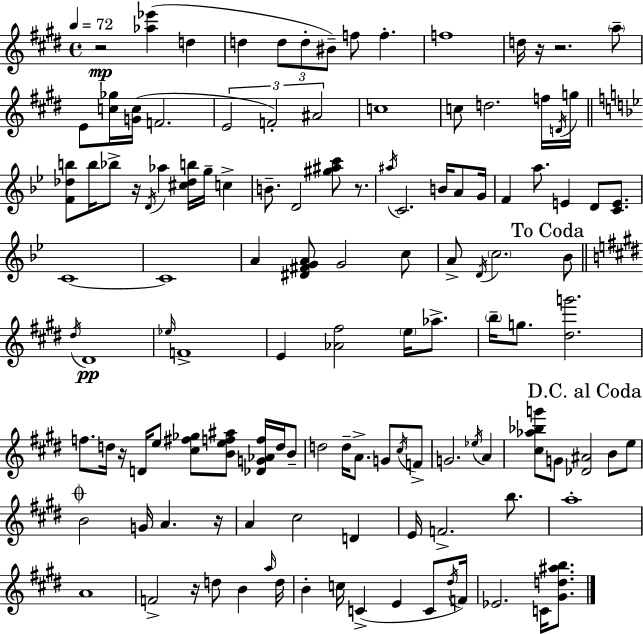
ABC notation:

X:1
T:
M:C
L:1/8
Q:1/4=72
K:E
!mp!z4 ([_a_e']2 =d2 | =d2 (3=d .=d !tenuto!^B) =f .=f3 | =f8 | =d/2 z/2 z6 !tenuto!a |
E [=c_g]/2 ([=G=c]/2 =F6 | (3E4 .=F4) ^A4 | =c8 | =c =d6 =f/2 {/=D/2} =g/2 ||
K:Bb
[F_d=b] =b/2 !accent!_b z/2 {/=D/2} _a2 [^c_d=b]/2 !tenuto!g/2 !accent!=c2 | !tenuto!=B3/2 D4 [^g^ac'] z3/2 | {/^a/2} C6 =B/2 =A G/2 | F2 a3/2 =E2 D [C=E]3/2 |
C8- | C8 | A2 [^D^FGA] G4 c | !accent!A {/D/2} c6 B "^To Coda"||
K:E
{/d/2} !pp!D8 | {_e/2} !accent!=F8 | E2 [_Af]4 e/2 !accent!_a3/2 | !tenuto!b/2 =g3/2 [d=g']6 |
=f3/2 =d/2 z/2 =D/2 e [c^f_g] [Be=f^a] [_D=G_A=f]/2 =d/2 !tenuto!B | =d4 !tenuto!=d/2 !accent!A3/2 =G {/c/2} !accent!=F | =G6 {/_e/2} A2 | [c_a_b=g'] =G [_D^A]4 =B e "^D.C. al Coda"|
!coda!B4 =G/2 A3 z/2 | A2 c4 =D2 | E/2 !accent!=F6 b3/2 | .a8 |
A8 | !accent!=F4 z/2 =d B2 {a/2} =d/2 | .B2 =c/2 (!accent!=C2 E2 =C {/d/2} =F/2) | _E6 =C/2 [G=d^ab]3/2 |]